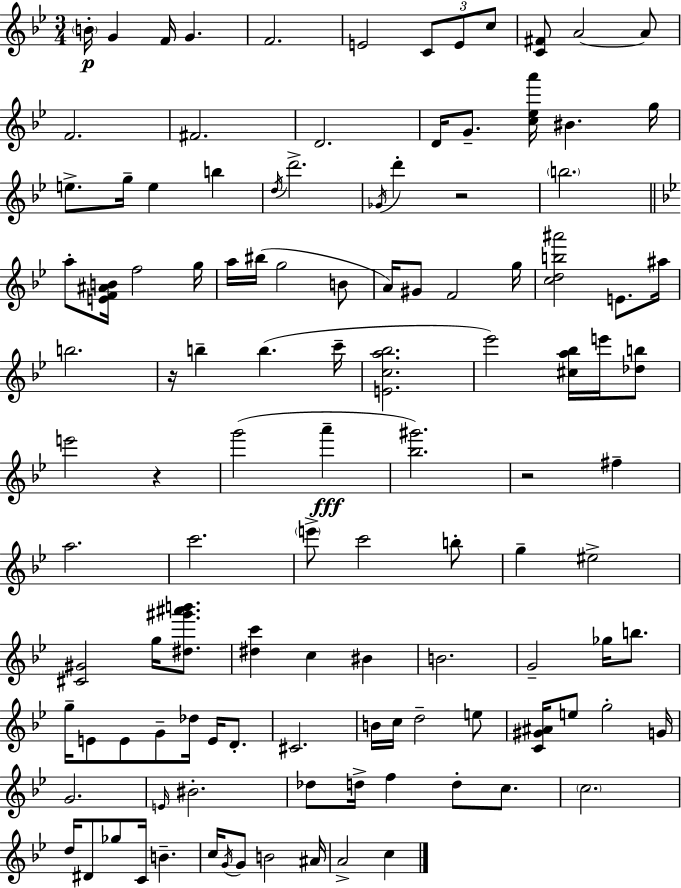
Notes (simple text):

B4/s G4/q F4/s G4/q. F4/h. E4/h 3(C4/e E4/e C5/e) [C4,F#4]/e A4/h A4/e F4/h. F#4/h. D4/h. D4/s G4/e. [C5,Eb5,A6]/s B#4/q. G5/s E5/e. G5/s E5/q B5/q {D5/s} D6/h. {Gb4/s} D6/q R/h B5/h. A5/e [E4,F4,A#4,B4]/s F5/h G5/s A5/s B#5/s G5/h B4/e A4/s G#4/e F4/h G5/s [C5,D5,B5,A#6]/h E4/e. A#5/s B5/h. R/s B5/q B5/q. C6/s [E4,C5,A5,Bb5]/h. Eb6/h [C#5,A5,Bb5]/s E6/s [Db5,B5]/e E6/h R/q G6/h A6/q [Bb5,G#6]/h. R/h F#5/q A5/h. C6/h. E6/e C6/h B5/e G5/q E#5/h [C#4,G#4]/h G5/s [D#5,G#6,A#6,B6]/e. [D#5,C6]/q C5/q B#4/q B4/h. G4/h Gb5/s B5/e. G5/s E4/e E4/e G4/e Db5/s E4/s D4/e. C#4/h. B4/s C5/s D5/h E5/e [C4,G#4,A#4]/s E5/e G5/h G4/s G4/h. {E4/s} B#4/h. Db5/e D5/s F5/q D5/e C5/e. C5/h. D5/s D#4/e Gb5/e C4/s B4/q. C5/s {G4/s} G4/e B4/h A#4/s A4/h C5/q